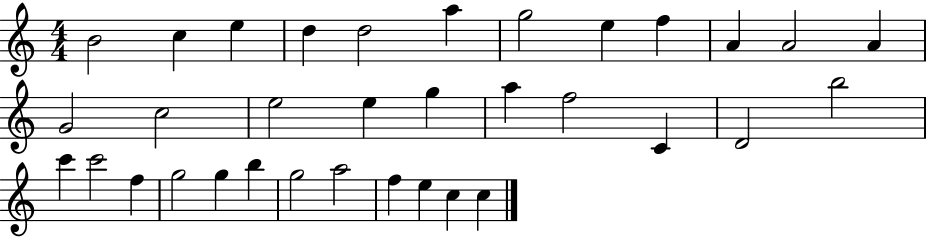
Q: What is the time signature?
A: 4/4